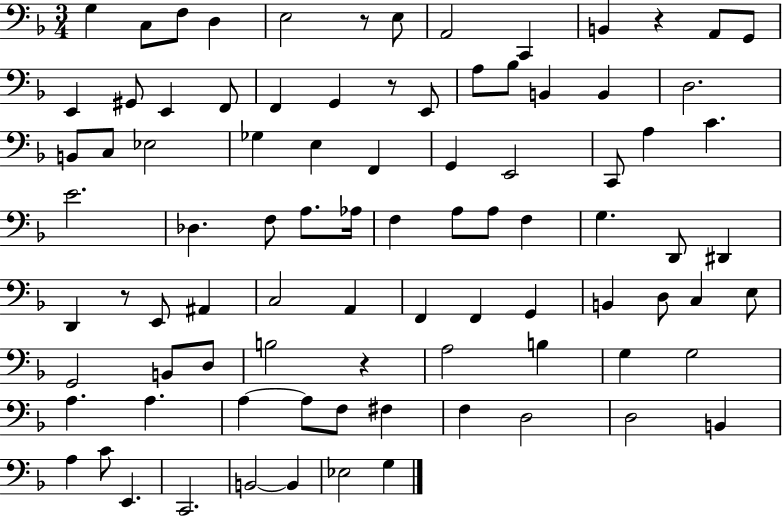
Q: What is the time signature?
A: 3/4